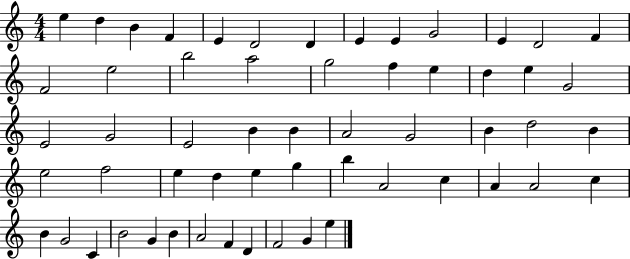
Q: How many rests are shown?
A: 0